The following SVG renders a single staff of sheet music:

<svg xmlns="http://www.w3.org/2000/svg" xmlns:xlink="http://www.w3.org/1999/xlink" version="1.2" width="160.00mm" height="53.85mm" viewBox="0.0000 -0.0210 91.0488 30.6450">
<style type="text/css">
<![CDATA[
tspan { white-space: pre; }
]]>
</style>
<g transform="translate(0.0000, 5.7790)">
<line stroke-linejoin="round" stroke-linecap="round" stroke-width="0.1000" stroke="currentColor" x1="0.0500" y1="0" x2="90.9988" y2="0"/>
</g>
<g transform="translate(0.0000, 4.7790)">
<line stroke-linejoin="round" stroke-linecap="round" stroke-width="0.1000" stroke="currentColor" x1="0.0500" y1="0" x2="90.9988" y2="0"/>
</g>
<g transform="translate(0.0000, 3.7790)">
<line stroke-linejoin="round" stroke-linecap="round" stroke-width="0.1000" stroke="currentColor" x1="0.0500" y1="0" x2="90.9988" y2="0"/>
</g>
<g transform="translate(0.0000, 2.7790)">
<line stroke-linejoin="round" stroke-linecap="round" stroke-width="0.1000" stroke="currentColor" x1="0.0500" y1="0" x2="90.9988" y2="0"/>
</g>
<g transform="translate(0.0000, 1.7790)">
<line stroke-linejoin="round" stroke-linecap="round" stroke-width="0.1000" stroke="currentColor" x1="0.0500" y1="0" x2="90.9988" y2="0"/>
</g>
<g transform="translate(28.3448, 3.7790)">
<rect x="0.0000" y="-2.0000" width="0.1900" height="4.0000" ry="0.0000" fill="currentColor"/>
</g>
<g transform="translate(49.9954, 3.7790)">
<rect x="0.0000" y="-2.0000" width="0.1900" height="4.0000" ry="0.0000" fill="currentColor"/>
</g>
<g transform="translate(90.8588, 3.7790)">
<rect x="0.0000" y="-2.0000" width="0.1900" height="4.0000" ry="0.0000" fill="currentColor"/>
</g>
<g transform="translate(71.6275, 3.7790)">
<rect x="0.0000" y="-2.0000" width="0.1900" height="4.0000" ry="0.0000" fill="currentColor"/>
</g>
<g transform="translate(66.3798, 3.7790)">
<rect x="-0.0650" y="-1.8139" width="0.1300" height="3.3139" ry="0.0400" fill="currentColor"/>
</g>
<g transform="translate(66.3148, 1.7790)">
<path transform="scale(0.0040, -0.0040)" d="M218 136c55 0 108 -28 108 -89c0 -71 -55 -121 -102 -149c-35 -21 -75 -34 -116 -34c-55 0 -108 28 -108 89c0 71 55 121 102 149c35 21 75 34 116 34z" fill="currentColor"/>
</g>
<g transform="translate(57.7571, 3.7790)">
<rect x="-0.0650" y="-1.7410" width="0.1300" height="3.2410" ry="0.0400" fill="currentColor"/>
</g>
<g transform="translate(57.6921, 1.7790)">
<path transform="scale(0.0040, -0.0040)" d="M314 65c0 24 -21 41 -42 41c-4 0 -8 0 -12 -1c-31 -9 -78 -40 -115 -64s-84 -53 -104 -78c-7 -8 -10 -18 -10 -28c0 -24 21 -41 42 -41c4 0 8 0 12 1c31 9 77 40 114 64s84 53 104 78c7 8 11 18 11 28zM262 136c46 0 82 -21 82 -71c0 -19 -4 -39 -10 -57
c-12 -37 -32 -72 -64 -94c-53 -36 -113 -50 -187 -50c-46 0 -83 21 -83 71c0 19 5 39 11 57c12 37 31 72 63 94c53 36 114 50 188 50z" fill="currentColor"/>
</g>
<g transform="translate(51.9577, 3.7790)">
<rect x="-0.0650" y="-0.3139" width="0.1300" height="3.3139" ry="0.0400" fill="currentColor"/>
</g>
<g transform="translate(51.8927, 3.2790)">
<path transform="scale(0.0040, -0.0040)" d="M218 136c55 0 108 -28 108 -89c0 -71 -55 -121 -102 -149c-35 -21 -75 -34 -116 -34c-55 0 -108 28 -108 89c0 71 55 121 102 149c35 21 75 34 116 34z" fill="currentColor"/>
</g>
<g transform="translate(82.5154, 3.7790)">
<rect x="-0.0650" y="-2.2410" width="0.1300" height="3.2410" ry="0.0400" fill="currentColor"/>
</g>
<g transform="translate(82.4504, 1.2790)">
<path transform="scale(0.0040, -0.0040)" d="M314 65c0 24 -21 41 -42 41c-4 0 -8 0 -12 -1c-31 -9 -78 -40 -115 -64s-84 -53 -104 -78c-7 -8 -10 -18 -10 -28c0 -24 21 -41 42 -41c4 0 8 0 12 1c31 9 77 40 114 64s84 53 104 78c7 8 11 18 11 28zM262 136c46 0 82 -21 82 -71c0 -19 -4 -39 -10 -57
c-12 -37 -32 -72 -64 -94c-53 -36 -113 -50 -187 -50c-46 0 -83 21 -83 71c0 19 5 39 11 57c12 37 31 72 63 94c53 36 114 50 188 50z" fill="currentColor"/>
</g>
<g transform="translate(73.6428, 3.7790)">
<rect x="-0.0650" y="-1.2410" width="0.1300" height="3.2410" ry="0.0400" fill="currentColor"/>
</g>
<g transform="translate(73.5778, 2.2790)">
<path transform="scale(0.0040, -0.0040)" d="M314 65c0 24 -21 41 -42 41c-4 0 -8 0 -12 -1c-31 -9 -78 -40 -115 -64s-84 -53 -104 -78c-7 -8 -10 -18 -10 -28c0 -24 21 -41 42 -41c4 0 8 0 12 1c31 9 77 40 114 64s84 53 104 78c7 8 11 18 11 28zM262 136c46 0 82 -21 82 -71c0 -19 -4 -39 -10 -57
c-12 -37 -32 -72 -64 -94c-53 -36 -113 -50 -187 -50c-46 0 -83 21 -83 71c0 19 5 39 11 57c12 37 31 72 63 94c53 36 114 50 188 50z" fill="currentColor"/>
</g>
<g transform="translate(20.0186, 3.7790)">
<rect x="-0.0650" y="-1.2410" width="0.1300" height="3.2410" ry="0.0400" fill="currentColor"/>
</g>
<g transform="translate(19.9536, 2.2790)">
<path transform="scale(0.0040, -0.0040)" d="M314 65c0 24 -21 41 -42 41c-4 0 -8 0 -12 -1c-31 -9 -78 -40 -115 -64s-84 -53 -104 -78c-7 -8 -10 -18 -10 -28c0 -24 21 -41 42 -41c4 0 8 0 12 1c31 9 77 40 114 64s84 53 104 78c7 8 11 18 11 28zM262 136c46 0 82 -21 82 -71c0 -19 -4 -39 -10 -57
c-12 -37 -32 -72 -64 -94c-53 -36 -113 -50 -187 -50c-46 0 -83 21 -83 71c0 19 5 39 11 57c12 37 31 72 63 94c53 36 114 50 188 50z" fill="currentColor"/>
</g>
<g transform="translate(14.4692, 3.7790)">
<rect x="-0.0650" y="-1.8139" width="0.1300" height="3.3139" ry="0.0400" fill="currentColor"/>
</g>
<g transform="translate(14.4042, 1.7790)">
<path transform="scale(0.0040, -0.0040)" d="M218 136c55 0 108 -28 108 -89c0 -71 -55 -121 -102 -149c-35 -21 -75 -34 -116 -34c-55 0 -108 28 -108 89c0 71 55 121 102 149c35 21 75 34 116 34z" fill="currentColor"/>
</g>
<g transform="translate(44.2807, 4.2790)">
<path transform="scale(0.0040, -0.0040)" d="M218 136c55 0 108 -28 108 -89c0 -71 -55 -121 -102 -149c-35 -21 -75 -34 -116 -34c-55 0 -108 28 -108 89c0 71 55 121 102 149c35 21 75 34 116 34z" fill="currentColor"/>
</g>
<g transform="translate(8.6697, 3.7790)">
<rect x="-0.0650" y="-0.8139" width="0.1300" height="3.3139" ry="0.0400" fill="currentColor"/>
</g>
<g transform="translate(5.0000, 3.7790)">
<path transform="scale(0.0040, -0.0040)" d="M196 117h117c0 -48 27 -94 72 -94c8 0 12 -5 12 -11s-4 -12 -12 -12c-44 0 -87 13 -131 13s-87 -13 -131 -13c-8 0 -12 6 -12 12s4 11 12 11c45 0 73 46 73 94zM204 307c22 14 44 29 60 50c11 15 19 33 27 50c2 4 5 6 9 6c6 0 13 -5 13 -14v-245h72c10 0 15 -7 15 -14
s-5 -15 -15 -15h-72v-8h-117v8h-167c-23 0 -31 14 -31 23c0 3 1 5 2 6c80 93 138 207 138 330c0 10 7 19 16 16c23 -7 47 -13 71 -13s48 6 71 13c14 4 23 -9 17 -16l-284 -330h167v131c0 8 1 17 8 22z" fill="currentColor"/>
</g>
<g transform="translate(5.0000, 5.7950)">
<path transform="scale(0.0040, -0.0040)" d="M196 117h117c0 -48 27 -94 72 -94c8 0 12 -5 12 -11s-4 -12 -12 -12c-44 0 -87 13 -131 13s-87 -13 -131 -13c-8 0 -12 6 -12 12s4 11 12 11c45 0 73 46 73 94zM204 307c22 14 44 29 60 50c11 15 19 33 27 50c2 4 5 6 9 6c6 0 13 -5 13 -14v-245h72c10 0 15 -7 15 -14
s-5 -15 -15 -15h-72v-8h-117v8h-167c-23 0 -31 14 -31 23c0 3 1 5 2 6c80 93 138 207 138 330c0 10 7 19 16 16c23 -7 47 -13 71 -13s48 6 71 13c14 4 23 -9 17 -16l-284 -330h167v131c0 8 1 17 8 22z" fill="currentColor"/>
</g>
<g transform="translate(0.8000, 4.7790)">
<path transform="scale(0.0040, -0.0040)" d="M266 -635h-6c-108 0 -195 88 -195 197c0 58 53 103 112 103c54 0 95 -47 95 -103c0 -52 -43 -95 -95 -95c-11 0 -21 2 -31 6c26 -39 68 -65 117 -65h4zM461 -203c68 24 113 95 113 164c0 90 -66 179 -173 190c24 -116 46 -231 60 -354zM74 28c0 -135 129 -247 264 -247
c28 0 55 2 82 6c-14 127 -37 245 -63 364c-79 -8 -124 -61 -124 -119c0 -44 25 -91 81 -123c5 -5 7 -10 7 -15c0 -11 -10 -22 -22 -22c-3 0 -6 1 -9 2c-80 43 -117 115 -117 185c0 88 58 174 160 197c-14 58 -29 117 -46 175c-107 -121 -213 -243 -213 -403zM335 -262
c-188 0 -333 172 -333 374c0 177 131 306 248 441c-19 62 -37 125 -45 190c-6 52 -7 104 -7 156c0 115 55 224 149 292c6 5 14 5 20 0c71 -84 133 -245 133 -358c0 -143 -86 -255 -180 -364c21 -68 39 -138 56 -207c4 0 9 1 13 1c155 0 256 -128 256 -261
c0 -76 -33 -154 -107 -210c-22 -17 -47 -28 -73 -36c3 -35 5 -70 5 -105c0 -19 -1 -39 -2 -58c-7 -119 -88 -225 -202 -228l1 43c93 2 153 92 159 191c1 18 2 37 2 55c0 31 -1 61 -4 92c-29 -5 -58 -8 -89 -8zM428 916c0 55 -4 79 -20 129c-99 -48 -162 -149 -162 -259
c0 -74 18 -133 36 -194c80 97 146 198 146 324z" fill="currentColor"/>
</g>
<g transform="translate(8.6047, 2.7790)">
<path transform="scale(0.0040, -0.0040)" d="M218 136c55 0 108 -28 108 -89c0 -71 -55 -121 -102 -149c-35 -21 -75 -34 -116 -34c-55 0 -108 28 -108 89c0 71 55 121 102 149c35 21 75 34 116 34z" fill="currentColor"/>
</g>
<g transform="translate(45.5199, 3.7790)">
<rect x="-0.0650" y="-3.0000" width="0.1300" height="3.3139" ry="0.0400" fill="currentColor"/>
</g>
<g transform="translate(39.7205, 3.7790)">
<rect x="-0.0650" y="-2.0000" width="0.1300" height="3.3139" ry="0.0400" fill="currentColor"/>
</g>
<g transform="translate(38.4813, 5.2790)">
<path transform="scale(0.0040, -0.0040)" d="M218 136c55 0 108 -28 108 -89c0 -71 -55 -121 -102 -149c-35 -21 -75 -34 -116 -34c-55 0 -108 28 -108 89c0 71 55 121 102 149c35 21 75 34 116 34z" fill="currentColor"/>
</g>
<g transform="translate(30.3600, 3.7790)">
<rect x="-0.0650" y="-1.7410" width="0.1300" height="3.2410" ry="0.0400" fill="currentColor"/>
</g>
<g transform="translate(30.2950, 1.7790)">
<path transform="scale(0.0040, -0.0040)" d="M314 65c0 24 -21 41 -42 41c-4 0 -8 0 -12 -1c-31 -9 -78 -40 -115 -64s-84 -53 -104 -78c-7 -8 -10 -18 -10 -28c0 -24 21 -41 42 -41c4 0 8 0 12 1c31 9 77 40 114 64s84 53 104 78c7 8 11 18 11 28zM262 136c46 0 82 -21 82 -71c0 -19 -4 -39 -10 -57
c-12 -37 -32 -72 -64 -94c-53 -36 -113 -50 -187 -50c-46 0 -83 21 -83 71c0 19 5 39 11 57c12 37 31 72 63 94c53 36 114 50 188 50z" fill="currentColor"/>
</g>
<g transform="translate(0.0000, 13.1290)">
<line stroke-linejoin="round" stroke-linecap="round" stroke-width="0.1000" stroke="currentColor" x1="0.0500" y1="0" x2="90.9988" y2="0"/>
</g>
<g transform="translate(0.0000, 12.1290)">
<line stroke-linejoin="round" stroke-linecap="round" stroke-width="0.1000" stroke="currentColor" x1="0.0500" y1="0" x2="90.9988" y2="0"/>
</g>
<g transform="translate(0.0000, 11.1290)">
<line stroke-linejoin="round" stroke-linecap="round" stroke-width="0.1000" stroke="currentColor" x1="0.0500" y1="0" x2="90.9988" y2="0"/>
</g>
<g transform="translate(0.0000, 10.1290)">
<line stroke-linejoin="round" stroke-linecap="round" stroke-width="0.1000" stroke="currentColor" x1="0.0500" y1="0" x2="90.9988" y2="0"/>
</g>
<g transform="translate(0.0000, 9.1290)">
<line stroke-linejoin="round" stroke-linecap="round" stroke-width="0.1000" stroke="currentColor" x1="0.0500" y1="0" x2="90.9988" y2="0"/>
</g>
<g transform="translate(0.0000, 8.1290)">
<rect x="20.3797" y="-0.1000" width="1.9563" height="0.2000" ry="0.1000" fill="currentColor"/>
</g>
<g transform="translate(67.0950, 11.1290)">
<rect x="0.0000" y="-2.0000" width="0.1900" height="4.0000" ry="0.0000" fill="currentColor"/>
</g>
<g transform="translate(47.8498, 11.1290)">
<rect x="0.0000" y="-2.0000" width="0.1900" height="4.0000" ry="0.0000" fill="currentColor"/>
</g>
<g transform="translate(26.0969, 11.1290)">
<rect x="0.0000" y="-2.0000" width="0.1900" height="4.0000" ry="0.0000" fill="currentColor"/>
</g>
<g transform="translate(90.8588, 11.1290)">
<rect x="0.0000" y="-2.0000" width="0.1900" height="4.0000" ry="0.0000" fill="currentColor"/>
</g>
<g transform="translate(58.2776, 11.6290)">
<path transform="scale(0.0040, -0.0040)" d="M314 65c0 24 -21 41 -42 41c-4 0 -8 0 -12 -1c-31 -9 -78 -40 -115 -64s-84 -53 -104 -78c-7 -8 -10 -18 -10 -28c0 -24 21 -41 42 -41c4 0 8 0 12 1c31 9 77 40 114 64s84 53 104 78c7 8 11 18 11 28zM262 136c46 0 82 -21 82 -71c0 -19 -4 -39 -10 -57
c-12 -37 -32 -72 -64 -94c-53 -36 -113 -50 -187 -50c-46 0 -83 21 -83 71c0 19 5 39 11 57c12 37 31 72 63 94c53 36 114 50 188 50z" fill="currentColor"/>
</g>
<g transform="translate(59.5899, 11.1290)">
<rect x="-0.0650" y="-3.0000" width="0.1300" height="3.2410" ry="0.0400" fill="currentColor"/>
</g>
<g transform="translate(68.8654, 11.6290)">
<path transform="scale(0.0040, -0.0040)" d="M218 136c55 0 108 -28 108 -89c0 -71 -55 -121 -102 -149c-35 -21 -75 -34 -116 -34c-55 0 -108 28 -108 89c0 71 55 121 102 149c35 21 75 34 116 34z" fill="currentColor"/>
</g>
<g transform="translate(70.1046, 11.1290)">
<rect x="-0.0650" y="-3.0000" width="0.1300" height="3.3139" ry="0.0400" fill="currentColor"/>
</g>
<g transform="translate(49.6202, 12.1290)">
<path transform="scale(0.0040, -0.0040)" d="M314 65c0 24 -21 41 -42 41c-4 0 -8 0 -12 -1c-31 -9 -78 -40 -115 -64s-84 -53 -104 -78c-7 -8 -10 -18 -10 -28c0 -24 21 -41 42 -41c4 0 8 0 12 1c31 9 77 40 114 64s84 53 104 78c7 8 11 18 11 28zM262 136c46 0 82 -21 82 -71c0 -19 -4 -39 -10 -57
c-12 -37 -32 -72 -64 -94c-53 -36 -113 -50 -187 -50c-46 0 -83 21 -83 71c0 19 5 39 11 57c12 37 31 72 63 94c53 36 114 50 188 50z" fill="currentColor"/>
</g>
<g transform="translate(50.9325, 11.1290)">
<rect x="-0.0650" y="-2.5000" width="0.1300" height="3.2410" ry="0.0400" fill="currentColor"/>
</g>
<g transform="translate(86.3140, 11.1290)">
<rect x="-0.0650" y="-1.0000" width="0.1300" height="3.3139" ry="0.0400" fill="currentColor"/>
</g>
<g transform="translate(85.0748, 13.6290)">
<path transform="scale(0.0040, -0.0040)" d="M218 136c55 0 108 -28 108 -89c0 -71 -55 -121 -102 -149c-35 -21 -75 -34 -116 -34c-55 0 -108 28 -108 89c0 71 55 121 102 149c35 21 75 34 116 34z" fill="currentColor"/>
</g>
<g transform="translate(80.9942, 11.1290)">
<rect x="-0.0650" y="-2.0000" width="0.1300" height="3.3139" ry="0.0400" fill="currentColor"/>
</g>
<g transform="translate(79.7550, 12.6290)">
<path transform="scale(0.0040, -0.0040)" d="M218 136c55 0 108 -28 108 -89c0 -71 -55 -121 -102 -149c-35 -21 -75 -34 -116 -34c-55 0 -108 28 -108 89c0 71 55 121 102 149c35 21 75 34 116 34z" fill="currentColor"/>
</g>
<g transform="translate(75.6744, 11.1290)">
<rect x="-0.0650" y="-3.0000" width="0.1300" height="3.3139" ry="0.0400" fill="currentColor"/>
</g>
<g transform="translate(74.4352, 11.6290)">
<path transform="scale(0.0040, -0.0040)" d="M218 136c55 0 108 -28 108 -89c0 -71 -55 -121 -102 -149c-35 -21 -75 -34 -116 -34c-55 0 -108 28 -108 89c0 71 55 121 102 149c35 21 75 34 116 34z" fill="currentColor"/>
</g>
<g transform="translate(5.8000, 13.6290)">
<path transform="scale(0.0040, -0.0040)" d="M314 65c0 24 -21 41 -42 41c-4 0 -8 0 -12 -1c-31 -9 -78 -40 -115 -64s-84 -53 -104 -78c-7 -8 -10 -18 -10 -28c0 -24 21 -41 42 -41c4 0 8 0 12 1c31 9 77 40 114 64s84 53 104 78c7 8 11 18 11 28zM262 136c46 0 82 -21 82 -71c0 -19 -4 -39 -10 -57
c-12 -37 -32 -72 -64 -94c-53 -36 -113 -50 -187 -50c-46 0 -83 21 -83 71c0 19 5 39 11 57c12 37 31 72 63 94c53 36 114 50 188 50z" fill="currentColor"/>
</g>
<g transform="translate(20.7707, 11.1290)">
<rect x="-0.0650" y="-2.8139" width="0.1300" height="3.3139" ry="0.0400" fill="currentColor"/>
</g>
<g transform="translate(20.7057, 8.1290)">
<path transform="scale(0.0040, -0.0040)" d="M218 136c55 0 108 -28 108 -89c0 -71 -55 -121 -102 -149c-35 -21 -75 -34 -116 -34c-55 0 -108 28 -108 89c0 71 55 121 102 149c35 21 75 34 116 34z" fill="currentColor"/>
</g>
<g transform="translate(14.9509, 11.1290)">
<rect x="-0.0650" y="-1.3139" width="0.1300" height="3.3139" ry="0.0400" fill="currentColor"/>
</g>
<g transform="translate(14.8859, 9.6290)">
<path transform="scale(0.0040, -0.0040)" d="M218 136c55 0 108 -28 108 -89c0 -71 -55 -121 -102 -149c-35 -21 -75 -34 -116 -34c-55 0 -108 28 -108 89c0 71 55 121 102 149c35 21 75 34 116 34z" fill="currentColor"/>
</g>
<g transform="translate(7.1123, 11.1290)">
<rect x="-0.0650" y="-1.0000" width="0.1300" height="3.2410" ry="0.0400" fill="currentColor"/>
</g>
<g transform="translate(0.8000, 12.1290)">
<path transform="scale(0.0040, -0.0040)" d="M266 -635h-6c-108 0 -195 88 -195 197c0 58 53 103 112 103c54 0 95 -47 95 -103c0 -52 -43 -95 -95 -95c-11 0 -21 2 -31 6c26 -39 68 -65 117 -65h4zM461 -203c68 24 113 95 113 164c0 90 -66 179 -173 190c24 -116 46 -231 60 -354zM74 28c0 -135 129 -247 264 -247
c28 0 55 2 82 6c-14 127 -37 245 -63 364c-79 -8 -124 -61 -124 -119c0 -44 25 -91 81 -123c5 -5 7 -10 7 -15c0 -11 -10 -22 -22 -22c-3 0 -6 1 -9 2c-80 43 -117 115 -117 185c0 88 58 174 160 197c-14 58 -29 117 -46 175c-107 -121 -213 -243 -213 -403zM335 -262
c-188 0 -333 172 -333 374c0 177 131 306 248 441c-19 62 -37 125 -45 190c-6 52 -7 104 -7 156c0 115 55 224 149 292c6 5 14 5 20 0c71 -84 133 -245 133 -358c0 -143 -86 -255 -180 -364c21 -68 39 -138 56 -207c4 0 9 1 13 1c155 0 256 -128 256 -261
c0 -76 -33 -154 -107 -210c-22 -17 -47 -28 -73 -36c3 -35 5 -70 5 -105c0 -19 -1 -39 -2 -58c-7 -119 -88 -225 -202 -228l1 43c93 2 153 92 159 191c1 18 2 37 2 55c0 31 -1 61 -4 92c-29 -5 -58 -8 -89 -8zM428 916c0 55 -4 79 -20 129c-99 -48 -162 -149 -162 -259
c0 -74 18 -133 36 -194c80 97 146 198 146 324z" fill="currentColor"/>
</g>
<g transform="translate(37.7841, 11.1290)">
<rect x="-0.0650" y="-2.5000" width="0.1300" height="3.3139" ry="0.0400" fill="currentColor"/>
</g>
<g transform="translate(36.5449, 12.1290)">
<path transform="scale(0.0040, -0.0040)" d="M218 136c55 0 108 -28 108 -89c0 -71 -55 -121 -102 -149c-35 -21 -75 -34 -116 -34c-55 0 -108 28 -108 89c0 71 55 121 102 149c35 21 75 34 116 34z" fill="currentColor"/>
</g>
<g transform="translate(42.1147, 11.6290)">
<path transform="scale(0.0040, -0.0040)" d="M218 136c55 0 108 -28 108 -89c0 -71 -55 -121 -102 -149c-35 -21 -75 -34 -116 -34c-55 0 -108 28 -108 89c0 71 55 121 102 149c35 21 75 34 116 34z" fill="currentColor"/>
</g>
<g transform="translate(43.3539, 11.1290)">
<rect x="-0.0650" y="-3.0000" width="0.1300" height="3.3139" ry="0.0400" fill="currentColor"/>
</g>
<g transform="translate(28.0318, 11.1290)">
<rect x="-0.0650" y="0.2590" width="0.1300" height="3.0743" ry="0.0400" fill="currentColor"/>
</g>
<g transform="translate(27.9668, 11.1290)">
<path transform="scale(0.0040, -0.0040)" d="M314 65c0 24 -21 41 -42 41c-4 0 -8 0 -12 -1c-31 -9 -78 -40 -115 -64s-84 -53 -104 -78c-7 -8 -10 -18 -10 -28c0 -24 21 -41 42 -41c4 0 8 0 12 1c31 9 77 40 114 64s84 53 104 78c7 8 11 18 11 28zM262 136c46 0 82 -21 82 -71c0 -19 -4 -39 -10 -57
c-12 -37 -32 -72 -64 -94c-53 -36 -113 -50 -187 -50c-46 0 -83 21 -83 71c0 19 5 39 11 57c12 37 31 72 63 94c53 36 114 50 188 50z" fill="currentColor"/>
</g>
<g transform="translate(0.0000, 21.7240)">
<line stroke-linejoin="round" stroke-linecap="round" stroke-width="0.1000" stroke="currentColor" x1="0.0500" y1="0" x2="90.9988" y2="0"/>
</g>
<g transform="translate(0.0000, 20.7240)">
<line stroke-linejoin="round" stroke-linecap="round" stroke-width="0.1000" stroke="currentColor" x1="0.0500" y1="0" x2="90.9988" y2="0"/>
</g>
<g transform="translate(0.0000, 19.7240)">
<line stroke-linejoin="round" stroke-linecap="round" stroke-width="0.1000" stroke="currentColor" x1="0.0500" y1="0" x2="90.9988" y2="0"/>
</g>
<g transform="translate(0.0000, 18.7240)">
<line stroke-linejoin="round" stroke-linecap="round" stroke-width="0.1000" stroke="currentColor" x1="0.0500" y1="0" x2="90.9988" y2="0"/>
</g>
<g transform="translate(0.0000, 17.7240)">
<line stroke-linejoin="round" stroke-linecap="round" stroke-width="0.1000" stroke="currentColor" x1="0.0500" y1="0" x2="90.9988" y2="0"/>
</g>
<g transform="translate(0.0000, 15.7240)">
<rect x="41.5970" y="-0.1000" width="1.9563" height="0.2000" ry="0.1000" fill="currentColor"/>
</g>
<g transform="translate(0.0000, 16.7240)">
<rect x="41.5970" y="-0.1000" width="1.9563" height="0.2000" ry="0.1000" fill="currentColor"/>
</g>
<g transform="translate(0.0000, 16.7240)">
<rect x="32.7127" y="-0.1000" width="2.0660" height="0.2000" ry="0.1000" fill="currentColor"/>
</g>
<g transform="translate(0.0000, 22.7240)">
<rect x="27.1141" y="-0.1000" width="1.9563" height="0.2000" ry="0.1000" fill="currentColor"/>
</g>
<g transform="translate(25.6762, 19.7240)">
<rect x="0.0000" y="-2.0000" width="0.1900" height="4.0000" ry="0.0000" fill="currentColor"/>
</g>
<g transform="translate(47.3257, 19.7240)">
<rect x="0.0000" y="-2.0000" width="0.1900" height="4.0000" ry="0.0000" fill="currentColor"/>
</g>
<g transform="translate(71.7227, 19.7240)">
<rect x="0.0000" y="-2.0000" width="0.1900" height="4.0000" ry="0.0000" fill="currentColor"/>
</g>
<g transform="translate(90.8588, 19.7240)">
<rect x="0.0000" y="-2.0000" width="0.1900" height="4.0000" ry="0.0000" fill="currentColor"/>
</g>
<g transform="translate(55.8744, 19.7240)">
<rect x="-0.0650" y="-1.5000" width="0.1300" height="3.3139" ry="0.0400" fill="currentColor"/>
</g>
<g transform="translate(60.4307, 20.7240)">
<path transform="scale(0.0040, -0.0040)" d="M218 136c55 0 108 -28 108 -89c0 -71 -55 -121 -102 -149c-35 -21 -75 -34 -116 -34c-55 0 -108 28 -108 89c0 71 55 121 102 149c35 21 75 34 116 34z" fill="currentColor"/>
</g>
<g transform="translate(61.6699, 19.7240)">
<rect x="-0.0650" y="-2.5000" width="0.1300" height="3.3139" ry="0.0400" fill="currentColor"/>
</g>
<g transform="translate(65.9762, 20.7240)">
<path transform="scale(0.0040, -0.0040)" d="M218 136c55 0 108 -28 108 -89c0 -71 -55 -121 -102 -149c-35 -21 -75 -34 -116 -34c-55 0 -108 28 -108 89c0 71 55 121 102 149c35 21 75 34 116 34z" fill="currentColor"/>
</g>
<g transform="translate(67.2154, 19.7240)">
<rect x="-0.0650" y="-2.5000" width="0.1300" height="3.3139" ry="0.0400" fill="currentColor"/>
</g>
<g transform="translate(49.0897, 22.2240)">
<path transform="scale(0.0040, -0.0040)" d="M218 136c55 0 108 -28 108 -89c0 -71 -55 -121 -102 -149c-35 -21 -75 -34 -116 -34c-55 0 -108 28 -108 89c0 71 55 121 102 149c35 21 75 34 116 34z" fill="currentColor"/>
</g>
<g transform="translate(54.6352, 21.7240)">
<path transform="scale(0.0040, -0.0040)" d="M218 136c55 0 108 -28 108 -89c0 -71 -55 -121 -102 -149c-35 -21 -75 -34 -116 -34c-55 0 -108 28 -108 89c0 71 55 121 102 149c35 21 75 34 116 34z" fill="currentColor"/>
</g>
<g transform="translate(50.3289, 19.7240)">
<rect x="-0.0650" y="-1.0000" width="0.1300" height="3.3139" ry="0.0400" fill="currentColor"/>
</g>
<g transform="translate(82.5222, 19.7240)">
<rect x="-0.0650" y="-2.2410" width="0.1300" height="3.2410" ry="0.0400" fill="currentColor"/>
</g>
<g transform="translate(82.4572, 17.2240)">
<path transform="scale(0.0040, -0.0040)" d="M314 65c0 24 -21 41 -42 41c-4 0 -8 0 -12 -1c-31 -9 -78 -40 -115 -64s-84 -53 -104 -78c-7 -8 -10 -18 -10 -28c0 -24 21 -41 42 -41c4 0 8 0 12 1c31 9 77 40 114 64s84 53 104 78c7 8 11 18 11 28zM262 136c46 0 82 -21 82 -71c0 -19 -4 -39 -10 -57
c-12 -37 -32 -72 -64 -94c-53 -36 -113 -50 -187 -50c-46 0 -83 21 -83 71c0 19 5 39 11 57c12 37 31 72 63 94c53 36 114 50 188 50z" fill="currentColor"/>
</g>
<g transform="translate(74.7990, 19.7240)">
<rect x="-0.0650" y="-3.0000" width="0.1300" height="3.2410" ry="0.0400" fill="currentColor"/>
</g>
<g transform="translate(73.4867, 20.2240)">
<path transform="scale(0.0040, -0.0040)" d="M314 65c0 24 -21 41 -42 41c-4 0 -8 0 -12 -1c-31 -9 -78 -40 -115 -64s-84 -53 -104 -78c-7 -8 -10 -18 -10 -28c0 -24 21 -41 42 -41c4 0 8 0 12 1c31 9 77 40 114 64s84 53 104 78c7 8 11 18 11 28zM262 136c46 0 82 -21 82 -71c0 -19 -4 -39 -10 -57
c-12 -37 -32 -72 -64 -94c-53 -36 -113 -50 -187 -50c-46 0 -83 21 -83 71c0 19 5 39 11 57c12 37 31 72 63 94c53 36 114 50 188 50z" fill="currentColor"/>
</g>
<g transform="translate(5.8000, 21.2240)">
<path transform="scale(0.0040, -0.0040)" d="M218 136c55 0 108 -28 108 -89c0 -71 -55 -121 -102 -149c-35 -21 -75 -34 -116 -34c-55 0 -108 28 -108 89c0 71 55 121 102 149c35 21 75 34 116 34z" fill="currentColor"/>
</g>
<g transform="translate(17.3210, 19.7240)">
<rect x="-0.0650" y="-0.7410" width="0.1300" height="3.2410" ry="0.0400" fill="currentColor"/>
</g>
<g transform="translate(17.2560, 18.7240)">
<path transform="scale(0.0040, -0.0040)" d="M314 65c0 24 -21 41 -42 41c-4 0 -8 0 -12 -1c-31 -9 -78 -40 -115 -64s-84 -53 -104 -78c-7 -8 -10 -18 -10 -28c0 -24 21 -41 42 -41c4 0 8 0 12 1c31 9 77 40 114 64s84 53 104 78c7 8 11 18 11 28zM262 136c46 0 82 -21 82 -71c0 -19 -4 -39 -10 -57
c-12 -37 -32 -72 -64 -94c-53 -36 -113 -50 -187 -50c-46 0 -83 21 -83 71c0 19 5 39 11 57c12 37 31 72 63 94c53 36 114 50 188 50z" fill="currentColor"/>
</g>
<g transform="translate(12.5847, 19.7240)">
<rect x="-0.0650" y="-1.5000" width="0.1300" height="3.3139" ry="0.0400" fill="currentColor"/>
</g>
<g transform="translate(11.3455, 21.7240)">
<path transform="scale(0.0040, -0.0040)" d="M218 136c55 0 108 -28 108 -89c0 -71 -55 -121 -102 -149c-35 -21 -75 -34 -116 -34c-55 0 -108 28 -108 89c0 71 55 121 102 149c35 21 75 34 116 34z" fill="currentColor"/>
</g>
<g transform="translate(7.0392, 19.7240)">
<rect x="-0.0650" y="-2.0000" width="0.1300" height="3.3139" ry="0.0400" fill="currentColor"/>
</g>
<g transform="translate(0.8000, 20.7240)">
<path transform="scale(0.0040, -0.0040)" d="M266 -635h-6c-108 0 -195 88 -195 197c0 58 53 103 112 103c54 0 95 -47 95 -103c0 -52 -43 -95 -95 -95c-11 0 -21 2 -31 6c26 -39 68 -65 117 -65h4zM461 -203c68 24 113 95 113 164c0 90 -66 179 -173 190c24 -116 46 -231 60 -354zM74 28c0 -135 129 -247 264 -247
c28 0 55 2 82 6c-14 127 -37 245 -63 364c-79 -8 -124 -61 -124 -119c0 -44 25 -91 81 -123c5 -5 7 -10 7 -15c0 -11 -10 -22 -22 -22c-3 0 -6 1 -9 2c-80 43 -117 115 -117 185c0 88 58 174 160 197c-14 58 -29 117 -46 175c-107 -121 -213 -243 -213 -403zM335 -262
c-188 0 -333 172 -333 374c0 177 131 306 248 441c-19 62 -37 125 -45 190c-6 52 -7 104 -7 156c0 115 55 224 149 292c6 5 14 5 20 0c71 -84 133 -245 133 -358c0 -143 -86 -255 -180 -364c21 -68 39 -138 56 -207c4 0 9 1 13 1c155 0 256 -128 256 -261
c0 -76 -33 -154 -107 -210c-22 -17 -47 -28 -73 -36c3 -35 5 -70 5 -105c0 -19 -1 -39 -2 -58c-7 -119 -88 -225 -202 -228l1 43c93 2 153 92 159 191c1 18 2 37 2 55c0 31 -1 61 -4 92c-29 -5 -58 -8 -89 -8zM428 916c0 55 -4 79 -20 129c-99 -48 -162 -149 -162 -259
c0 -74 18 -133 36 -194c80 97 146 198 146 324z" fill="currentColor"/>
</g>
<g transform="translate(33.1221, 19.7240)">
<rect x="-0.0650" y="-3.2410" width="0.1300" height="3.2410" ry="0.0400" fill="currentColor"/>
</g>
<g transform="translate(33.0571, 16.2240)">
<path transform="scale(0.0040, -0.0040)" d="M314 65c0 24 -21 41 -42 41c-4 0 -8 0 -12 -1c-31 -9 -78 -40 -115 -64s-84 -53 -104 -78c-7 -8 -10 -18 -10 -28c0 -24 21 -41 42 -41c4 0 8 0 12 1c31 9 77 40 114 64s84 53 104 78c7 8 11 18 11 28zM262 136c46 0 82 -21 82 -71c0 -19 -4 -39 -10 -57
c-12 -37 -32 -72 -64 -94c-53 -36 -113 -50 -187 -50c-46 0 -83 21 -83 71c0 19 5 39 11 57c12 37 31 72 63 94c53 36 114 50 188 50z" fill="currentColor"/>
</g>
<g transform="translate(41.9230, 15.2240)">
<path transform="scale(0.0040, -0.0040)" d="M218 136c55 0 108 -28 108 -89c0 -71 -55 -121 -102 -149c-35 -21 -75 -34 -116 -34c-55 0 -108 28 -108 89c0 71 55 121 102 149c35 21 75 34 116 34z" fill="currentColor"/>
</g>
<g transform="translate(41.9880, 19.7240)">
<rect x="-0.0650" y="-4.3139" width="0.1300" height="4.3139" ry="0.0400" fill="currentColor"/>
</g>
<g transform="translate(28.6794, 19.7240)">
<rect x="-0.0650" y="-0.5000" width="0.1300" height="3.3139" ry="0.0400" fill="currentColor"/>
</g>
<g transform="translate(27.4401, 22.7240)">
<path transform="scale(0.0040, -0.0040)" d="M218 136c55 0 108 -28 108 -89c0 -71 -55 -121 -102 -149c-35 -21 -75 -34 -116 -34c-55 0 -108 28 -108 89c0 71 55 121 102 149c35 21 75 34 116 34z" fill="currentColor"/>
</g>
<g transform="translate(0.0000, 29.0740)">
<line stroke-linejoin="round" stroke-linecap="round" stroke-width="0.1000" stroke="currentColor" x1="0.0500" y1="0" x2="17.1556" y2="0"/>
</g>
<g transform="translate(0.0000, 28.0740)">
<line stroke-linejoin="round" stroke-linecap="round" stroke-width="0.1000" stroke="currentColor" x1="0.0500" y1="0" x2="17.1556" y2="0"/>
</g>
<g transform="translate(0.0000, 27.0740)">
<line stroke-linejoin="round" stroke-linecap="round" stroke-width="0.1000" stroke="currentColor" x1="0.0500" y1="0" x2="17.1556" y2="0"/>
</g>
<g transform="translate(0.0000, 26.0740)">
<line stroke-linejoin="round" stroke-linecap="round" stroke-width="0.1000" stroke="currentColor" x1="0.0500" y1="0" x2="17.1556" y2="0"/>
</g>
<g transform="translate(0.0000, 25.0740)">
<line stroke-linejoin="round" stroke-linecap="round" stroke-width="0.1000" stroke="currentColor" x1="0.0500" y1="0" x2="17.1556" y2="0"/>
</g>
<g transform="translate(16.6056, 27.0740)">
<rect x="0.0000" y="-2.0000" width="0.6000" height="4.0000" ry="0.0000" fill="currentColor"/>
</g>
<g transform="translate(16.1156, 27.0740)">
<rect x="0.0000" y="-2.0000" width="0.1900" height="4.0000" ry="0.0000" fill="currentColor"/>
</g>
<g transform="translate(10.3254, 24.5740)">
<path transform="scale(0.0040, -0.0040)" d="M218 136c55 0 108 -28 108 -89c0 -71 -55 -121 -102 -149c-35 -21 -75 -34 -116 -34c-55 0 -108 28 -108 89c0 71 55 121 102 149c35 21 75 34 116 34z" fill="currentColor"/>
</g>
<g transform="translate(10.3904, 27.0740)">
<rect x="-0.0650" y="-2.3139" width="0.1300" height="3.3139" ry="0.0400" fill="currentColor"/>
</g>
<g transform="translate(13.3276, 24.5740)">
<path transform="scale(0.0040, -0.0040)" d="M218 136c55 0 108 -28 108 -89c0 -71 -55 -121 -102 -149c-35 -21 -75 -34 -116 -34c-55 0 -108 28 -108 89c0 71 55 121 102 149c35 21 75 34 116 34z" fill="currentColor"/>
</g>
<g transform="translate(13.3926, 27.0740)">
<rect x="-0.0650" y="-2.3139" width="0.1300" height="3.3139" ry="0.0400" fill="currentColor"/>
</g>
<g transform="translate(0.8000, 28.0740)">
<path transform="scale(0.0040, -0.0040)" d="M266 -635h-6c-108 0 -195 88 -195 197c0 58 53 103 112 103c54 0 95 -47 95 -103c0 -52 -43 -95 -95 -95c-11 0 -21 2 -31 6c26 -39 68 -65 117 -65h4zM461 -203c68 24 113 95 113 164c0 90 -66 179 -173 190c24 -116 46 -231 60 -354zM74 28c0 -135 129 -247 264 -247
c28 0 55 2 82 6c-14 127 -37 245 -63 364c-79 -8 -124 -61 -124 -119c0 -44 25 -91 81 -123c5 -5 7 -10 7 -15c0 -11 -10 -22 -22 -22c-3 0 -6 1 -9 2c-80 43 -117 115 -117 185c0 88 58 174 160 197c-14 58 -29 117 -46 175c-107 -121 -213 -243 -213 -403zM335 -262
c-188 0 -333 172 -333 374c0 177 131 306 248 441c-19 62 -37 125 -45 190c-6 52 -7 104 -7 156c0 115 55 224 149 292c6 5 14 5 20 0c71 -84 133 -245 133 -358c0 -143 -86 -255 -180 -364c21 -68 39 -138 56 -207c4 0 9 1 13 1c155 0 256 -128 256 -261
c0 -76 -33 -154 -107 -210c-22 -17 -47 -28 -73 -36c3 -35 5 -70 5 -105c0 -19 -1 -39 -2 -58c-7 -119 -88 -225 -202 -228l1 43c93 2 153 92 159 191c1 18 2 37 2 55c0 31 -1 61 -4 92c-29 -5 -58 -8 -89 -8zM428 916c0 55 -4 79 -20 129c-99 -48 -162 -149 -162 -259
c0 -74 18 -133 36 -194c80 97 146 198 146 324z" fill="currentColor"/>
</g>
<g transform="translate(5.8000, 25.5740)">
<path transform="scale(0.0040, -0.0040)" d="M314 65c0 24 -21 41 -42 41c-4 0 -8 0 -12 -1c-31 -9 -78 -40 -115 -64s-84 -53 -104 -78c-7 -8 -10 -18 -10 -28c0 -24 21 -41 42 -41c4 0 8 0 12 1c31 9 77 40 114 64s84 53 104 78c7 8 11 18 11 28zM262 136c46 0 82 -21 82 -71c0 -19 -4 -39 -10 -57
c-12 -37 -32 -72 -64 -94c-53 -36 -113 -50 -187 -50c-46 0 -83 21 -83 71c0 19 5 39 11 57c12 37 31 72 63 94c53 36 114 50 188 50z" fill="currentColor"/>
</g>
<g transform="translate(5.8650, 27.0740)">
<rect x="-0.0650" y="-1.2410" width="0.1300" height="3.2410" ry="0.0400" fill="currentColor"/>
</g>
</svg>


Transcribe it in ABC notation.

X:1
T:
M:4/4
L:1/8
K:C
d2 f2 e4 | f4 F2 A2 | c2 f4 f2 | e4 g4 |
D4 e2 a2 | B4 G2 A2 | G4 A4 | A2 A2 F2 D2 |
F2 E2 d4 | C2 b4 d'2 | D2 E2 G2 G2 | A4 g4 |
e4 g2 g2 |]